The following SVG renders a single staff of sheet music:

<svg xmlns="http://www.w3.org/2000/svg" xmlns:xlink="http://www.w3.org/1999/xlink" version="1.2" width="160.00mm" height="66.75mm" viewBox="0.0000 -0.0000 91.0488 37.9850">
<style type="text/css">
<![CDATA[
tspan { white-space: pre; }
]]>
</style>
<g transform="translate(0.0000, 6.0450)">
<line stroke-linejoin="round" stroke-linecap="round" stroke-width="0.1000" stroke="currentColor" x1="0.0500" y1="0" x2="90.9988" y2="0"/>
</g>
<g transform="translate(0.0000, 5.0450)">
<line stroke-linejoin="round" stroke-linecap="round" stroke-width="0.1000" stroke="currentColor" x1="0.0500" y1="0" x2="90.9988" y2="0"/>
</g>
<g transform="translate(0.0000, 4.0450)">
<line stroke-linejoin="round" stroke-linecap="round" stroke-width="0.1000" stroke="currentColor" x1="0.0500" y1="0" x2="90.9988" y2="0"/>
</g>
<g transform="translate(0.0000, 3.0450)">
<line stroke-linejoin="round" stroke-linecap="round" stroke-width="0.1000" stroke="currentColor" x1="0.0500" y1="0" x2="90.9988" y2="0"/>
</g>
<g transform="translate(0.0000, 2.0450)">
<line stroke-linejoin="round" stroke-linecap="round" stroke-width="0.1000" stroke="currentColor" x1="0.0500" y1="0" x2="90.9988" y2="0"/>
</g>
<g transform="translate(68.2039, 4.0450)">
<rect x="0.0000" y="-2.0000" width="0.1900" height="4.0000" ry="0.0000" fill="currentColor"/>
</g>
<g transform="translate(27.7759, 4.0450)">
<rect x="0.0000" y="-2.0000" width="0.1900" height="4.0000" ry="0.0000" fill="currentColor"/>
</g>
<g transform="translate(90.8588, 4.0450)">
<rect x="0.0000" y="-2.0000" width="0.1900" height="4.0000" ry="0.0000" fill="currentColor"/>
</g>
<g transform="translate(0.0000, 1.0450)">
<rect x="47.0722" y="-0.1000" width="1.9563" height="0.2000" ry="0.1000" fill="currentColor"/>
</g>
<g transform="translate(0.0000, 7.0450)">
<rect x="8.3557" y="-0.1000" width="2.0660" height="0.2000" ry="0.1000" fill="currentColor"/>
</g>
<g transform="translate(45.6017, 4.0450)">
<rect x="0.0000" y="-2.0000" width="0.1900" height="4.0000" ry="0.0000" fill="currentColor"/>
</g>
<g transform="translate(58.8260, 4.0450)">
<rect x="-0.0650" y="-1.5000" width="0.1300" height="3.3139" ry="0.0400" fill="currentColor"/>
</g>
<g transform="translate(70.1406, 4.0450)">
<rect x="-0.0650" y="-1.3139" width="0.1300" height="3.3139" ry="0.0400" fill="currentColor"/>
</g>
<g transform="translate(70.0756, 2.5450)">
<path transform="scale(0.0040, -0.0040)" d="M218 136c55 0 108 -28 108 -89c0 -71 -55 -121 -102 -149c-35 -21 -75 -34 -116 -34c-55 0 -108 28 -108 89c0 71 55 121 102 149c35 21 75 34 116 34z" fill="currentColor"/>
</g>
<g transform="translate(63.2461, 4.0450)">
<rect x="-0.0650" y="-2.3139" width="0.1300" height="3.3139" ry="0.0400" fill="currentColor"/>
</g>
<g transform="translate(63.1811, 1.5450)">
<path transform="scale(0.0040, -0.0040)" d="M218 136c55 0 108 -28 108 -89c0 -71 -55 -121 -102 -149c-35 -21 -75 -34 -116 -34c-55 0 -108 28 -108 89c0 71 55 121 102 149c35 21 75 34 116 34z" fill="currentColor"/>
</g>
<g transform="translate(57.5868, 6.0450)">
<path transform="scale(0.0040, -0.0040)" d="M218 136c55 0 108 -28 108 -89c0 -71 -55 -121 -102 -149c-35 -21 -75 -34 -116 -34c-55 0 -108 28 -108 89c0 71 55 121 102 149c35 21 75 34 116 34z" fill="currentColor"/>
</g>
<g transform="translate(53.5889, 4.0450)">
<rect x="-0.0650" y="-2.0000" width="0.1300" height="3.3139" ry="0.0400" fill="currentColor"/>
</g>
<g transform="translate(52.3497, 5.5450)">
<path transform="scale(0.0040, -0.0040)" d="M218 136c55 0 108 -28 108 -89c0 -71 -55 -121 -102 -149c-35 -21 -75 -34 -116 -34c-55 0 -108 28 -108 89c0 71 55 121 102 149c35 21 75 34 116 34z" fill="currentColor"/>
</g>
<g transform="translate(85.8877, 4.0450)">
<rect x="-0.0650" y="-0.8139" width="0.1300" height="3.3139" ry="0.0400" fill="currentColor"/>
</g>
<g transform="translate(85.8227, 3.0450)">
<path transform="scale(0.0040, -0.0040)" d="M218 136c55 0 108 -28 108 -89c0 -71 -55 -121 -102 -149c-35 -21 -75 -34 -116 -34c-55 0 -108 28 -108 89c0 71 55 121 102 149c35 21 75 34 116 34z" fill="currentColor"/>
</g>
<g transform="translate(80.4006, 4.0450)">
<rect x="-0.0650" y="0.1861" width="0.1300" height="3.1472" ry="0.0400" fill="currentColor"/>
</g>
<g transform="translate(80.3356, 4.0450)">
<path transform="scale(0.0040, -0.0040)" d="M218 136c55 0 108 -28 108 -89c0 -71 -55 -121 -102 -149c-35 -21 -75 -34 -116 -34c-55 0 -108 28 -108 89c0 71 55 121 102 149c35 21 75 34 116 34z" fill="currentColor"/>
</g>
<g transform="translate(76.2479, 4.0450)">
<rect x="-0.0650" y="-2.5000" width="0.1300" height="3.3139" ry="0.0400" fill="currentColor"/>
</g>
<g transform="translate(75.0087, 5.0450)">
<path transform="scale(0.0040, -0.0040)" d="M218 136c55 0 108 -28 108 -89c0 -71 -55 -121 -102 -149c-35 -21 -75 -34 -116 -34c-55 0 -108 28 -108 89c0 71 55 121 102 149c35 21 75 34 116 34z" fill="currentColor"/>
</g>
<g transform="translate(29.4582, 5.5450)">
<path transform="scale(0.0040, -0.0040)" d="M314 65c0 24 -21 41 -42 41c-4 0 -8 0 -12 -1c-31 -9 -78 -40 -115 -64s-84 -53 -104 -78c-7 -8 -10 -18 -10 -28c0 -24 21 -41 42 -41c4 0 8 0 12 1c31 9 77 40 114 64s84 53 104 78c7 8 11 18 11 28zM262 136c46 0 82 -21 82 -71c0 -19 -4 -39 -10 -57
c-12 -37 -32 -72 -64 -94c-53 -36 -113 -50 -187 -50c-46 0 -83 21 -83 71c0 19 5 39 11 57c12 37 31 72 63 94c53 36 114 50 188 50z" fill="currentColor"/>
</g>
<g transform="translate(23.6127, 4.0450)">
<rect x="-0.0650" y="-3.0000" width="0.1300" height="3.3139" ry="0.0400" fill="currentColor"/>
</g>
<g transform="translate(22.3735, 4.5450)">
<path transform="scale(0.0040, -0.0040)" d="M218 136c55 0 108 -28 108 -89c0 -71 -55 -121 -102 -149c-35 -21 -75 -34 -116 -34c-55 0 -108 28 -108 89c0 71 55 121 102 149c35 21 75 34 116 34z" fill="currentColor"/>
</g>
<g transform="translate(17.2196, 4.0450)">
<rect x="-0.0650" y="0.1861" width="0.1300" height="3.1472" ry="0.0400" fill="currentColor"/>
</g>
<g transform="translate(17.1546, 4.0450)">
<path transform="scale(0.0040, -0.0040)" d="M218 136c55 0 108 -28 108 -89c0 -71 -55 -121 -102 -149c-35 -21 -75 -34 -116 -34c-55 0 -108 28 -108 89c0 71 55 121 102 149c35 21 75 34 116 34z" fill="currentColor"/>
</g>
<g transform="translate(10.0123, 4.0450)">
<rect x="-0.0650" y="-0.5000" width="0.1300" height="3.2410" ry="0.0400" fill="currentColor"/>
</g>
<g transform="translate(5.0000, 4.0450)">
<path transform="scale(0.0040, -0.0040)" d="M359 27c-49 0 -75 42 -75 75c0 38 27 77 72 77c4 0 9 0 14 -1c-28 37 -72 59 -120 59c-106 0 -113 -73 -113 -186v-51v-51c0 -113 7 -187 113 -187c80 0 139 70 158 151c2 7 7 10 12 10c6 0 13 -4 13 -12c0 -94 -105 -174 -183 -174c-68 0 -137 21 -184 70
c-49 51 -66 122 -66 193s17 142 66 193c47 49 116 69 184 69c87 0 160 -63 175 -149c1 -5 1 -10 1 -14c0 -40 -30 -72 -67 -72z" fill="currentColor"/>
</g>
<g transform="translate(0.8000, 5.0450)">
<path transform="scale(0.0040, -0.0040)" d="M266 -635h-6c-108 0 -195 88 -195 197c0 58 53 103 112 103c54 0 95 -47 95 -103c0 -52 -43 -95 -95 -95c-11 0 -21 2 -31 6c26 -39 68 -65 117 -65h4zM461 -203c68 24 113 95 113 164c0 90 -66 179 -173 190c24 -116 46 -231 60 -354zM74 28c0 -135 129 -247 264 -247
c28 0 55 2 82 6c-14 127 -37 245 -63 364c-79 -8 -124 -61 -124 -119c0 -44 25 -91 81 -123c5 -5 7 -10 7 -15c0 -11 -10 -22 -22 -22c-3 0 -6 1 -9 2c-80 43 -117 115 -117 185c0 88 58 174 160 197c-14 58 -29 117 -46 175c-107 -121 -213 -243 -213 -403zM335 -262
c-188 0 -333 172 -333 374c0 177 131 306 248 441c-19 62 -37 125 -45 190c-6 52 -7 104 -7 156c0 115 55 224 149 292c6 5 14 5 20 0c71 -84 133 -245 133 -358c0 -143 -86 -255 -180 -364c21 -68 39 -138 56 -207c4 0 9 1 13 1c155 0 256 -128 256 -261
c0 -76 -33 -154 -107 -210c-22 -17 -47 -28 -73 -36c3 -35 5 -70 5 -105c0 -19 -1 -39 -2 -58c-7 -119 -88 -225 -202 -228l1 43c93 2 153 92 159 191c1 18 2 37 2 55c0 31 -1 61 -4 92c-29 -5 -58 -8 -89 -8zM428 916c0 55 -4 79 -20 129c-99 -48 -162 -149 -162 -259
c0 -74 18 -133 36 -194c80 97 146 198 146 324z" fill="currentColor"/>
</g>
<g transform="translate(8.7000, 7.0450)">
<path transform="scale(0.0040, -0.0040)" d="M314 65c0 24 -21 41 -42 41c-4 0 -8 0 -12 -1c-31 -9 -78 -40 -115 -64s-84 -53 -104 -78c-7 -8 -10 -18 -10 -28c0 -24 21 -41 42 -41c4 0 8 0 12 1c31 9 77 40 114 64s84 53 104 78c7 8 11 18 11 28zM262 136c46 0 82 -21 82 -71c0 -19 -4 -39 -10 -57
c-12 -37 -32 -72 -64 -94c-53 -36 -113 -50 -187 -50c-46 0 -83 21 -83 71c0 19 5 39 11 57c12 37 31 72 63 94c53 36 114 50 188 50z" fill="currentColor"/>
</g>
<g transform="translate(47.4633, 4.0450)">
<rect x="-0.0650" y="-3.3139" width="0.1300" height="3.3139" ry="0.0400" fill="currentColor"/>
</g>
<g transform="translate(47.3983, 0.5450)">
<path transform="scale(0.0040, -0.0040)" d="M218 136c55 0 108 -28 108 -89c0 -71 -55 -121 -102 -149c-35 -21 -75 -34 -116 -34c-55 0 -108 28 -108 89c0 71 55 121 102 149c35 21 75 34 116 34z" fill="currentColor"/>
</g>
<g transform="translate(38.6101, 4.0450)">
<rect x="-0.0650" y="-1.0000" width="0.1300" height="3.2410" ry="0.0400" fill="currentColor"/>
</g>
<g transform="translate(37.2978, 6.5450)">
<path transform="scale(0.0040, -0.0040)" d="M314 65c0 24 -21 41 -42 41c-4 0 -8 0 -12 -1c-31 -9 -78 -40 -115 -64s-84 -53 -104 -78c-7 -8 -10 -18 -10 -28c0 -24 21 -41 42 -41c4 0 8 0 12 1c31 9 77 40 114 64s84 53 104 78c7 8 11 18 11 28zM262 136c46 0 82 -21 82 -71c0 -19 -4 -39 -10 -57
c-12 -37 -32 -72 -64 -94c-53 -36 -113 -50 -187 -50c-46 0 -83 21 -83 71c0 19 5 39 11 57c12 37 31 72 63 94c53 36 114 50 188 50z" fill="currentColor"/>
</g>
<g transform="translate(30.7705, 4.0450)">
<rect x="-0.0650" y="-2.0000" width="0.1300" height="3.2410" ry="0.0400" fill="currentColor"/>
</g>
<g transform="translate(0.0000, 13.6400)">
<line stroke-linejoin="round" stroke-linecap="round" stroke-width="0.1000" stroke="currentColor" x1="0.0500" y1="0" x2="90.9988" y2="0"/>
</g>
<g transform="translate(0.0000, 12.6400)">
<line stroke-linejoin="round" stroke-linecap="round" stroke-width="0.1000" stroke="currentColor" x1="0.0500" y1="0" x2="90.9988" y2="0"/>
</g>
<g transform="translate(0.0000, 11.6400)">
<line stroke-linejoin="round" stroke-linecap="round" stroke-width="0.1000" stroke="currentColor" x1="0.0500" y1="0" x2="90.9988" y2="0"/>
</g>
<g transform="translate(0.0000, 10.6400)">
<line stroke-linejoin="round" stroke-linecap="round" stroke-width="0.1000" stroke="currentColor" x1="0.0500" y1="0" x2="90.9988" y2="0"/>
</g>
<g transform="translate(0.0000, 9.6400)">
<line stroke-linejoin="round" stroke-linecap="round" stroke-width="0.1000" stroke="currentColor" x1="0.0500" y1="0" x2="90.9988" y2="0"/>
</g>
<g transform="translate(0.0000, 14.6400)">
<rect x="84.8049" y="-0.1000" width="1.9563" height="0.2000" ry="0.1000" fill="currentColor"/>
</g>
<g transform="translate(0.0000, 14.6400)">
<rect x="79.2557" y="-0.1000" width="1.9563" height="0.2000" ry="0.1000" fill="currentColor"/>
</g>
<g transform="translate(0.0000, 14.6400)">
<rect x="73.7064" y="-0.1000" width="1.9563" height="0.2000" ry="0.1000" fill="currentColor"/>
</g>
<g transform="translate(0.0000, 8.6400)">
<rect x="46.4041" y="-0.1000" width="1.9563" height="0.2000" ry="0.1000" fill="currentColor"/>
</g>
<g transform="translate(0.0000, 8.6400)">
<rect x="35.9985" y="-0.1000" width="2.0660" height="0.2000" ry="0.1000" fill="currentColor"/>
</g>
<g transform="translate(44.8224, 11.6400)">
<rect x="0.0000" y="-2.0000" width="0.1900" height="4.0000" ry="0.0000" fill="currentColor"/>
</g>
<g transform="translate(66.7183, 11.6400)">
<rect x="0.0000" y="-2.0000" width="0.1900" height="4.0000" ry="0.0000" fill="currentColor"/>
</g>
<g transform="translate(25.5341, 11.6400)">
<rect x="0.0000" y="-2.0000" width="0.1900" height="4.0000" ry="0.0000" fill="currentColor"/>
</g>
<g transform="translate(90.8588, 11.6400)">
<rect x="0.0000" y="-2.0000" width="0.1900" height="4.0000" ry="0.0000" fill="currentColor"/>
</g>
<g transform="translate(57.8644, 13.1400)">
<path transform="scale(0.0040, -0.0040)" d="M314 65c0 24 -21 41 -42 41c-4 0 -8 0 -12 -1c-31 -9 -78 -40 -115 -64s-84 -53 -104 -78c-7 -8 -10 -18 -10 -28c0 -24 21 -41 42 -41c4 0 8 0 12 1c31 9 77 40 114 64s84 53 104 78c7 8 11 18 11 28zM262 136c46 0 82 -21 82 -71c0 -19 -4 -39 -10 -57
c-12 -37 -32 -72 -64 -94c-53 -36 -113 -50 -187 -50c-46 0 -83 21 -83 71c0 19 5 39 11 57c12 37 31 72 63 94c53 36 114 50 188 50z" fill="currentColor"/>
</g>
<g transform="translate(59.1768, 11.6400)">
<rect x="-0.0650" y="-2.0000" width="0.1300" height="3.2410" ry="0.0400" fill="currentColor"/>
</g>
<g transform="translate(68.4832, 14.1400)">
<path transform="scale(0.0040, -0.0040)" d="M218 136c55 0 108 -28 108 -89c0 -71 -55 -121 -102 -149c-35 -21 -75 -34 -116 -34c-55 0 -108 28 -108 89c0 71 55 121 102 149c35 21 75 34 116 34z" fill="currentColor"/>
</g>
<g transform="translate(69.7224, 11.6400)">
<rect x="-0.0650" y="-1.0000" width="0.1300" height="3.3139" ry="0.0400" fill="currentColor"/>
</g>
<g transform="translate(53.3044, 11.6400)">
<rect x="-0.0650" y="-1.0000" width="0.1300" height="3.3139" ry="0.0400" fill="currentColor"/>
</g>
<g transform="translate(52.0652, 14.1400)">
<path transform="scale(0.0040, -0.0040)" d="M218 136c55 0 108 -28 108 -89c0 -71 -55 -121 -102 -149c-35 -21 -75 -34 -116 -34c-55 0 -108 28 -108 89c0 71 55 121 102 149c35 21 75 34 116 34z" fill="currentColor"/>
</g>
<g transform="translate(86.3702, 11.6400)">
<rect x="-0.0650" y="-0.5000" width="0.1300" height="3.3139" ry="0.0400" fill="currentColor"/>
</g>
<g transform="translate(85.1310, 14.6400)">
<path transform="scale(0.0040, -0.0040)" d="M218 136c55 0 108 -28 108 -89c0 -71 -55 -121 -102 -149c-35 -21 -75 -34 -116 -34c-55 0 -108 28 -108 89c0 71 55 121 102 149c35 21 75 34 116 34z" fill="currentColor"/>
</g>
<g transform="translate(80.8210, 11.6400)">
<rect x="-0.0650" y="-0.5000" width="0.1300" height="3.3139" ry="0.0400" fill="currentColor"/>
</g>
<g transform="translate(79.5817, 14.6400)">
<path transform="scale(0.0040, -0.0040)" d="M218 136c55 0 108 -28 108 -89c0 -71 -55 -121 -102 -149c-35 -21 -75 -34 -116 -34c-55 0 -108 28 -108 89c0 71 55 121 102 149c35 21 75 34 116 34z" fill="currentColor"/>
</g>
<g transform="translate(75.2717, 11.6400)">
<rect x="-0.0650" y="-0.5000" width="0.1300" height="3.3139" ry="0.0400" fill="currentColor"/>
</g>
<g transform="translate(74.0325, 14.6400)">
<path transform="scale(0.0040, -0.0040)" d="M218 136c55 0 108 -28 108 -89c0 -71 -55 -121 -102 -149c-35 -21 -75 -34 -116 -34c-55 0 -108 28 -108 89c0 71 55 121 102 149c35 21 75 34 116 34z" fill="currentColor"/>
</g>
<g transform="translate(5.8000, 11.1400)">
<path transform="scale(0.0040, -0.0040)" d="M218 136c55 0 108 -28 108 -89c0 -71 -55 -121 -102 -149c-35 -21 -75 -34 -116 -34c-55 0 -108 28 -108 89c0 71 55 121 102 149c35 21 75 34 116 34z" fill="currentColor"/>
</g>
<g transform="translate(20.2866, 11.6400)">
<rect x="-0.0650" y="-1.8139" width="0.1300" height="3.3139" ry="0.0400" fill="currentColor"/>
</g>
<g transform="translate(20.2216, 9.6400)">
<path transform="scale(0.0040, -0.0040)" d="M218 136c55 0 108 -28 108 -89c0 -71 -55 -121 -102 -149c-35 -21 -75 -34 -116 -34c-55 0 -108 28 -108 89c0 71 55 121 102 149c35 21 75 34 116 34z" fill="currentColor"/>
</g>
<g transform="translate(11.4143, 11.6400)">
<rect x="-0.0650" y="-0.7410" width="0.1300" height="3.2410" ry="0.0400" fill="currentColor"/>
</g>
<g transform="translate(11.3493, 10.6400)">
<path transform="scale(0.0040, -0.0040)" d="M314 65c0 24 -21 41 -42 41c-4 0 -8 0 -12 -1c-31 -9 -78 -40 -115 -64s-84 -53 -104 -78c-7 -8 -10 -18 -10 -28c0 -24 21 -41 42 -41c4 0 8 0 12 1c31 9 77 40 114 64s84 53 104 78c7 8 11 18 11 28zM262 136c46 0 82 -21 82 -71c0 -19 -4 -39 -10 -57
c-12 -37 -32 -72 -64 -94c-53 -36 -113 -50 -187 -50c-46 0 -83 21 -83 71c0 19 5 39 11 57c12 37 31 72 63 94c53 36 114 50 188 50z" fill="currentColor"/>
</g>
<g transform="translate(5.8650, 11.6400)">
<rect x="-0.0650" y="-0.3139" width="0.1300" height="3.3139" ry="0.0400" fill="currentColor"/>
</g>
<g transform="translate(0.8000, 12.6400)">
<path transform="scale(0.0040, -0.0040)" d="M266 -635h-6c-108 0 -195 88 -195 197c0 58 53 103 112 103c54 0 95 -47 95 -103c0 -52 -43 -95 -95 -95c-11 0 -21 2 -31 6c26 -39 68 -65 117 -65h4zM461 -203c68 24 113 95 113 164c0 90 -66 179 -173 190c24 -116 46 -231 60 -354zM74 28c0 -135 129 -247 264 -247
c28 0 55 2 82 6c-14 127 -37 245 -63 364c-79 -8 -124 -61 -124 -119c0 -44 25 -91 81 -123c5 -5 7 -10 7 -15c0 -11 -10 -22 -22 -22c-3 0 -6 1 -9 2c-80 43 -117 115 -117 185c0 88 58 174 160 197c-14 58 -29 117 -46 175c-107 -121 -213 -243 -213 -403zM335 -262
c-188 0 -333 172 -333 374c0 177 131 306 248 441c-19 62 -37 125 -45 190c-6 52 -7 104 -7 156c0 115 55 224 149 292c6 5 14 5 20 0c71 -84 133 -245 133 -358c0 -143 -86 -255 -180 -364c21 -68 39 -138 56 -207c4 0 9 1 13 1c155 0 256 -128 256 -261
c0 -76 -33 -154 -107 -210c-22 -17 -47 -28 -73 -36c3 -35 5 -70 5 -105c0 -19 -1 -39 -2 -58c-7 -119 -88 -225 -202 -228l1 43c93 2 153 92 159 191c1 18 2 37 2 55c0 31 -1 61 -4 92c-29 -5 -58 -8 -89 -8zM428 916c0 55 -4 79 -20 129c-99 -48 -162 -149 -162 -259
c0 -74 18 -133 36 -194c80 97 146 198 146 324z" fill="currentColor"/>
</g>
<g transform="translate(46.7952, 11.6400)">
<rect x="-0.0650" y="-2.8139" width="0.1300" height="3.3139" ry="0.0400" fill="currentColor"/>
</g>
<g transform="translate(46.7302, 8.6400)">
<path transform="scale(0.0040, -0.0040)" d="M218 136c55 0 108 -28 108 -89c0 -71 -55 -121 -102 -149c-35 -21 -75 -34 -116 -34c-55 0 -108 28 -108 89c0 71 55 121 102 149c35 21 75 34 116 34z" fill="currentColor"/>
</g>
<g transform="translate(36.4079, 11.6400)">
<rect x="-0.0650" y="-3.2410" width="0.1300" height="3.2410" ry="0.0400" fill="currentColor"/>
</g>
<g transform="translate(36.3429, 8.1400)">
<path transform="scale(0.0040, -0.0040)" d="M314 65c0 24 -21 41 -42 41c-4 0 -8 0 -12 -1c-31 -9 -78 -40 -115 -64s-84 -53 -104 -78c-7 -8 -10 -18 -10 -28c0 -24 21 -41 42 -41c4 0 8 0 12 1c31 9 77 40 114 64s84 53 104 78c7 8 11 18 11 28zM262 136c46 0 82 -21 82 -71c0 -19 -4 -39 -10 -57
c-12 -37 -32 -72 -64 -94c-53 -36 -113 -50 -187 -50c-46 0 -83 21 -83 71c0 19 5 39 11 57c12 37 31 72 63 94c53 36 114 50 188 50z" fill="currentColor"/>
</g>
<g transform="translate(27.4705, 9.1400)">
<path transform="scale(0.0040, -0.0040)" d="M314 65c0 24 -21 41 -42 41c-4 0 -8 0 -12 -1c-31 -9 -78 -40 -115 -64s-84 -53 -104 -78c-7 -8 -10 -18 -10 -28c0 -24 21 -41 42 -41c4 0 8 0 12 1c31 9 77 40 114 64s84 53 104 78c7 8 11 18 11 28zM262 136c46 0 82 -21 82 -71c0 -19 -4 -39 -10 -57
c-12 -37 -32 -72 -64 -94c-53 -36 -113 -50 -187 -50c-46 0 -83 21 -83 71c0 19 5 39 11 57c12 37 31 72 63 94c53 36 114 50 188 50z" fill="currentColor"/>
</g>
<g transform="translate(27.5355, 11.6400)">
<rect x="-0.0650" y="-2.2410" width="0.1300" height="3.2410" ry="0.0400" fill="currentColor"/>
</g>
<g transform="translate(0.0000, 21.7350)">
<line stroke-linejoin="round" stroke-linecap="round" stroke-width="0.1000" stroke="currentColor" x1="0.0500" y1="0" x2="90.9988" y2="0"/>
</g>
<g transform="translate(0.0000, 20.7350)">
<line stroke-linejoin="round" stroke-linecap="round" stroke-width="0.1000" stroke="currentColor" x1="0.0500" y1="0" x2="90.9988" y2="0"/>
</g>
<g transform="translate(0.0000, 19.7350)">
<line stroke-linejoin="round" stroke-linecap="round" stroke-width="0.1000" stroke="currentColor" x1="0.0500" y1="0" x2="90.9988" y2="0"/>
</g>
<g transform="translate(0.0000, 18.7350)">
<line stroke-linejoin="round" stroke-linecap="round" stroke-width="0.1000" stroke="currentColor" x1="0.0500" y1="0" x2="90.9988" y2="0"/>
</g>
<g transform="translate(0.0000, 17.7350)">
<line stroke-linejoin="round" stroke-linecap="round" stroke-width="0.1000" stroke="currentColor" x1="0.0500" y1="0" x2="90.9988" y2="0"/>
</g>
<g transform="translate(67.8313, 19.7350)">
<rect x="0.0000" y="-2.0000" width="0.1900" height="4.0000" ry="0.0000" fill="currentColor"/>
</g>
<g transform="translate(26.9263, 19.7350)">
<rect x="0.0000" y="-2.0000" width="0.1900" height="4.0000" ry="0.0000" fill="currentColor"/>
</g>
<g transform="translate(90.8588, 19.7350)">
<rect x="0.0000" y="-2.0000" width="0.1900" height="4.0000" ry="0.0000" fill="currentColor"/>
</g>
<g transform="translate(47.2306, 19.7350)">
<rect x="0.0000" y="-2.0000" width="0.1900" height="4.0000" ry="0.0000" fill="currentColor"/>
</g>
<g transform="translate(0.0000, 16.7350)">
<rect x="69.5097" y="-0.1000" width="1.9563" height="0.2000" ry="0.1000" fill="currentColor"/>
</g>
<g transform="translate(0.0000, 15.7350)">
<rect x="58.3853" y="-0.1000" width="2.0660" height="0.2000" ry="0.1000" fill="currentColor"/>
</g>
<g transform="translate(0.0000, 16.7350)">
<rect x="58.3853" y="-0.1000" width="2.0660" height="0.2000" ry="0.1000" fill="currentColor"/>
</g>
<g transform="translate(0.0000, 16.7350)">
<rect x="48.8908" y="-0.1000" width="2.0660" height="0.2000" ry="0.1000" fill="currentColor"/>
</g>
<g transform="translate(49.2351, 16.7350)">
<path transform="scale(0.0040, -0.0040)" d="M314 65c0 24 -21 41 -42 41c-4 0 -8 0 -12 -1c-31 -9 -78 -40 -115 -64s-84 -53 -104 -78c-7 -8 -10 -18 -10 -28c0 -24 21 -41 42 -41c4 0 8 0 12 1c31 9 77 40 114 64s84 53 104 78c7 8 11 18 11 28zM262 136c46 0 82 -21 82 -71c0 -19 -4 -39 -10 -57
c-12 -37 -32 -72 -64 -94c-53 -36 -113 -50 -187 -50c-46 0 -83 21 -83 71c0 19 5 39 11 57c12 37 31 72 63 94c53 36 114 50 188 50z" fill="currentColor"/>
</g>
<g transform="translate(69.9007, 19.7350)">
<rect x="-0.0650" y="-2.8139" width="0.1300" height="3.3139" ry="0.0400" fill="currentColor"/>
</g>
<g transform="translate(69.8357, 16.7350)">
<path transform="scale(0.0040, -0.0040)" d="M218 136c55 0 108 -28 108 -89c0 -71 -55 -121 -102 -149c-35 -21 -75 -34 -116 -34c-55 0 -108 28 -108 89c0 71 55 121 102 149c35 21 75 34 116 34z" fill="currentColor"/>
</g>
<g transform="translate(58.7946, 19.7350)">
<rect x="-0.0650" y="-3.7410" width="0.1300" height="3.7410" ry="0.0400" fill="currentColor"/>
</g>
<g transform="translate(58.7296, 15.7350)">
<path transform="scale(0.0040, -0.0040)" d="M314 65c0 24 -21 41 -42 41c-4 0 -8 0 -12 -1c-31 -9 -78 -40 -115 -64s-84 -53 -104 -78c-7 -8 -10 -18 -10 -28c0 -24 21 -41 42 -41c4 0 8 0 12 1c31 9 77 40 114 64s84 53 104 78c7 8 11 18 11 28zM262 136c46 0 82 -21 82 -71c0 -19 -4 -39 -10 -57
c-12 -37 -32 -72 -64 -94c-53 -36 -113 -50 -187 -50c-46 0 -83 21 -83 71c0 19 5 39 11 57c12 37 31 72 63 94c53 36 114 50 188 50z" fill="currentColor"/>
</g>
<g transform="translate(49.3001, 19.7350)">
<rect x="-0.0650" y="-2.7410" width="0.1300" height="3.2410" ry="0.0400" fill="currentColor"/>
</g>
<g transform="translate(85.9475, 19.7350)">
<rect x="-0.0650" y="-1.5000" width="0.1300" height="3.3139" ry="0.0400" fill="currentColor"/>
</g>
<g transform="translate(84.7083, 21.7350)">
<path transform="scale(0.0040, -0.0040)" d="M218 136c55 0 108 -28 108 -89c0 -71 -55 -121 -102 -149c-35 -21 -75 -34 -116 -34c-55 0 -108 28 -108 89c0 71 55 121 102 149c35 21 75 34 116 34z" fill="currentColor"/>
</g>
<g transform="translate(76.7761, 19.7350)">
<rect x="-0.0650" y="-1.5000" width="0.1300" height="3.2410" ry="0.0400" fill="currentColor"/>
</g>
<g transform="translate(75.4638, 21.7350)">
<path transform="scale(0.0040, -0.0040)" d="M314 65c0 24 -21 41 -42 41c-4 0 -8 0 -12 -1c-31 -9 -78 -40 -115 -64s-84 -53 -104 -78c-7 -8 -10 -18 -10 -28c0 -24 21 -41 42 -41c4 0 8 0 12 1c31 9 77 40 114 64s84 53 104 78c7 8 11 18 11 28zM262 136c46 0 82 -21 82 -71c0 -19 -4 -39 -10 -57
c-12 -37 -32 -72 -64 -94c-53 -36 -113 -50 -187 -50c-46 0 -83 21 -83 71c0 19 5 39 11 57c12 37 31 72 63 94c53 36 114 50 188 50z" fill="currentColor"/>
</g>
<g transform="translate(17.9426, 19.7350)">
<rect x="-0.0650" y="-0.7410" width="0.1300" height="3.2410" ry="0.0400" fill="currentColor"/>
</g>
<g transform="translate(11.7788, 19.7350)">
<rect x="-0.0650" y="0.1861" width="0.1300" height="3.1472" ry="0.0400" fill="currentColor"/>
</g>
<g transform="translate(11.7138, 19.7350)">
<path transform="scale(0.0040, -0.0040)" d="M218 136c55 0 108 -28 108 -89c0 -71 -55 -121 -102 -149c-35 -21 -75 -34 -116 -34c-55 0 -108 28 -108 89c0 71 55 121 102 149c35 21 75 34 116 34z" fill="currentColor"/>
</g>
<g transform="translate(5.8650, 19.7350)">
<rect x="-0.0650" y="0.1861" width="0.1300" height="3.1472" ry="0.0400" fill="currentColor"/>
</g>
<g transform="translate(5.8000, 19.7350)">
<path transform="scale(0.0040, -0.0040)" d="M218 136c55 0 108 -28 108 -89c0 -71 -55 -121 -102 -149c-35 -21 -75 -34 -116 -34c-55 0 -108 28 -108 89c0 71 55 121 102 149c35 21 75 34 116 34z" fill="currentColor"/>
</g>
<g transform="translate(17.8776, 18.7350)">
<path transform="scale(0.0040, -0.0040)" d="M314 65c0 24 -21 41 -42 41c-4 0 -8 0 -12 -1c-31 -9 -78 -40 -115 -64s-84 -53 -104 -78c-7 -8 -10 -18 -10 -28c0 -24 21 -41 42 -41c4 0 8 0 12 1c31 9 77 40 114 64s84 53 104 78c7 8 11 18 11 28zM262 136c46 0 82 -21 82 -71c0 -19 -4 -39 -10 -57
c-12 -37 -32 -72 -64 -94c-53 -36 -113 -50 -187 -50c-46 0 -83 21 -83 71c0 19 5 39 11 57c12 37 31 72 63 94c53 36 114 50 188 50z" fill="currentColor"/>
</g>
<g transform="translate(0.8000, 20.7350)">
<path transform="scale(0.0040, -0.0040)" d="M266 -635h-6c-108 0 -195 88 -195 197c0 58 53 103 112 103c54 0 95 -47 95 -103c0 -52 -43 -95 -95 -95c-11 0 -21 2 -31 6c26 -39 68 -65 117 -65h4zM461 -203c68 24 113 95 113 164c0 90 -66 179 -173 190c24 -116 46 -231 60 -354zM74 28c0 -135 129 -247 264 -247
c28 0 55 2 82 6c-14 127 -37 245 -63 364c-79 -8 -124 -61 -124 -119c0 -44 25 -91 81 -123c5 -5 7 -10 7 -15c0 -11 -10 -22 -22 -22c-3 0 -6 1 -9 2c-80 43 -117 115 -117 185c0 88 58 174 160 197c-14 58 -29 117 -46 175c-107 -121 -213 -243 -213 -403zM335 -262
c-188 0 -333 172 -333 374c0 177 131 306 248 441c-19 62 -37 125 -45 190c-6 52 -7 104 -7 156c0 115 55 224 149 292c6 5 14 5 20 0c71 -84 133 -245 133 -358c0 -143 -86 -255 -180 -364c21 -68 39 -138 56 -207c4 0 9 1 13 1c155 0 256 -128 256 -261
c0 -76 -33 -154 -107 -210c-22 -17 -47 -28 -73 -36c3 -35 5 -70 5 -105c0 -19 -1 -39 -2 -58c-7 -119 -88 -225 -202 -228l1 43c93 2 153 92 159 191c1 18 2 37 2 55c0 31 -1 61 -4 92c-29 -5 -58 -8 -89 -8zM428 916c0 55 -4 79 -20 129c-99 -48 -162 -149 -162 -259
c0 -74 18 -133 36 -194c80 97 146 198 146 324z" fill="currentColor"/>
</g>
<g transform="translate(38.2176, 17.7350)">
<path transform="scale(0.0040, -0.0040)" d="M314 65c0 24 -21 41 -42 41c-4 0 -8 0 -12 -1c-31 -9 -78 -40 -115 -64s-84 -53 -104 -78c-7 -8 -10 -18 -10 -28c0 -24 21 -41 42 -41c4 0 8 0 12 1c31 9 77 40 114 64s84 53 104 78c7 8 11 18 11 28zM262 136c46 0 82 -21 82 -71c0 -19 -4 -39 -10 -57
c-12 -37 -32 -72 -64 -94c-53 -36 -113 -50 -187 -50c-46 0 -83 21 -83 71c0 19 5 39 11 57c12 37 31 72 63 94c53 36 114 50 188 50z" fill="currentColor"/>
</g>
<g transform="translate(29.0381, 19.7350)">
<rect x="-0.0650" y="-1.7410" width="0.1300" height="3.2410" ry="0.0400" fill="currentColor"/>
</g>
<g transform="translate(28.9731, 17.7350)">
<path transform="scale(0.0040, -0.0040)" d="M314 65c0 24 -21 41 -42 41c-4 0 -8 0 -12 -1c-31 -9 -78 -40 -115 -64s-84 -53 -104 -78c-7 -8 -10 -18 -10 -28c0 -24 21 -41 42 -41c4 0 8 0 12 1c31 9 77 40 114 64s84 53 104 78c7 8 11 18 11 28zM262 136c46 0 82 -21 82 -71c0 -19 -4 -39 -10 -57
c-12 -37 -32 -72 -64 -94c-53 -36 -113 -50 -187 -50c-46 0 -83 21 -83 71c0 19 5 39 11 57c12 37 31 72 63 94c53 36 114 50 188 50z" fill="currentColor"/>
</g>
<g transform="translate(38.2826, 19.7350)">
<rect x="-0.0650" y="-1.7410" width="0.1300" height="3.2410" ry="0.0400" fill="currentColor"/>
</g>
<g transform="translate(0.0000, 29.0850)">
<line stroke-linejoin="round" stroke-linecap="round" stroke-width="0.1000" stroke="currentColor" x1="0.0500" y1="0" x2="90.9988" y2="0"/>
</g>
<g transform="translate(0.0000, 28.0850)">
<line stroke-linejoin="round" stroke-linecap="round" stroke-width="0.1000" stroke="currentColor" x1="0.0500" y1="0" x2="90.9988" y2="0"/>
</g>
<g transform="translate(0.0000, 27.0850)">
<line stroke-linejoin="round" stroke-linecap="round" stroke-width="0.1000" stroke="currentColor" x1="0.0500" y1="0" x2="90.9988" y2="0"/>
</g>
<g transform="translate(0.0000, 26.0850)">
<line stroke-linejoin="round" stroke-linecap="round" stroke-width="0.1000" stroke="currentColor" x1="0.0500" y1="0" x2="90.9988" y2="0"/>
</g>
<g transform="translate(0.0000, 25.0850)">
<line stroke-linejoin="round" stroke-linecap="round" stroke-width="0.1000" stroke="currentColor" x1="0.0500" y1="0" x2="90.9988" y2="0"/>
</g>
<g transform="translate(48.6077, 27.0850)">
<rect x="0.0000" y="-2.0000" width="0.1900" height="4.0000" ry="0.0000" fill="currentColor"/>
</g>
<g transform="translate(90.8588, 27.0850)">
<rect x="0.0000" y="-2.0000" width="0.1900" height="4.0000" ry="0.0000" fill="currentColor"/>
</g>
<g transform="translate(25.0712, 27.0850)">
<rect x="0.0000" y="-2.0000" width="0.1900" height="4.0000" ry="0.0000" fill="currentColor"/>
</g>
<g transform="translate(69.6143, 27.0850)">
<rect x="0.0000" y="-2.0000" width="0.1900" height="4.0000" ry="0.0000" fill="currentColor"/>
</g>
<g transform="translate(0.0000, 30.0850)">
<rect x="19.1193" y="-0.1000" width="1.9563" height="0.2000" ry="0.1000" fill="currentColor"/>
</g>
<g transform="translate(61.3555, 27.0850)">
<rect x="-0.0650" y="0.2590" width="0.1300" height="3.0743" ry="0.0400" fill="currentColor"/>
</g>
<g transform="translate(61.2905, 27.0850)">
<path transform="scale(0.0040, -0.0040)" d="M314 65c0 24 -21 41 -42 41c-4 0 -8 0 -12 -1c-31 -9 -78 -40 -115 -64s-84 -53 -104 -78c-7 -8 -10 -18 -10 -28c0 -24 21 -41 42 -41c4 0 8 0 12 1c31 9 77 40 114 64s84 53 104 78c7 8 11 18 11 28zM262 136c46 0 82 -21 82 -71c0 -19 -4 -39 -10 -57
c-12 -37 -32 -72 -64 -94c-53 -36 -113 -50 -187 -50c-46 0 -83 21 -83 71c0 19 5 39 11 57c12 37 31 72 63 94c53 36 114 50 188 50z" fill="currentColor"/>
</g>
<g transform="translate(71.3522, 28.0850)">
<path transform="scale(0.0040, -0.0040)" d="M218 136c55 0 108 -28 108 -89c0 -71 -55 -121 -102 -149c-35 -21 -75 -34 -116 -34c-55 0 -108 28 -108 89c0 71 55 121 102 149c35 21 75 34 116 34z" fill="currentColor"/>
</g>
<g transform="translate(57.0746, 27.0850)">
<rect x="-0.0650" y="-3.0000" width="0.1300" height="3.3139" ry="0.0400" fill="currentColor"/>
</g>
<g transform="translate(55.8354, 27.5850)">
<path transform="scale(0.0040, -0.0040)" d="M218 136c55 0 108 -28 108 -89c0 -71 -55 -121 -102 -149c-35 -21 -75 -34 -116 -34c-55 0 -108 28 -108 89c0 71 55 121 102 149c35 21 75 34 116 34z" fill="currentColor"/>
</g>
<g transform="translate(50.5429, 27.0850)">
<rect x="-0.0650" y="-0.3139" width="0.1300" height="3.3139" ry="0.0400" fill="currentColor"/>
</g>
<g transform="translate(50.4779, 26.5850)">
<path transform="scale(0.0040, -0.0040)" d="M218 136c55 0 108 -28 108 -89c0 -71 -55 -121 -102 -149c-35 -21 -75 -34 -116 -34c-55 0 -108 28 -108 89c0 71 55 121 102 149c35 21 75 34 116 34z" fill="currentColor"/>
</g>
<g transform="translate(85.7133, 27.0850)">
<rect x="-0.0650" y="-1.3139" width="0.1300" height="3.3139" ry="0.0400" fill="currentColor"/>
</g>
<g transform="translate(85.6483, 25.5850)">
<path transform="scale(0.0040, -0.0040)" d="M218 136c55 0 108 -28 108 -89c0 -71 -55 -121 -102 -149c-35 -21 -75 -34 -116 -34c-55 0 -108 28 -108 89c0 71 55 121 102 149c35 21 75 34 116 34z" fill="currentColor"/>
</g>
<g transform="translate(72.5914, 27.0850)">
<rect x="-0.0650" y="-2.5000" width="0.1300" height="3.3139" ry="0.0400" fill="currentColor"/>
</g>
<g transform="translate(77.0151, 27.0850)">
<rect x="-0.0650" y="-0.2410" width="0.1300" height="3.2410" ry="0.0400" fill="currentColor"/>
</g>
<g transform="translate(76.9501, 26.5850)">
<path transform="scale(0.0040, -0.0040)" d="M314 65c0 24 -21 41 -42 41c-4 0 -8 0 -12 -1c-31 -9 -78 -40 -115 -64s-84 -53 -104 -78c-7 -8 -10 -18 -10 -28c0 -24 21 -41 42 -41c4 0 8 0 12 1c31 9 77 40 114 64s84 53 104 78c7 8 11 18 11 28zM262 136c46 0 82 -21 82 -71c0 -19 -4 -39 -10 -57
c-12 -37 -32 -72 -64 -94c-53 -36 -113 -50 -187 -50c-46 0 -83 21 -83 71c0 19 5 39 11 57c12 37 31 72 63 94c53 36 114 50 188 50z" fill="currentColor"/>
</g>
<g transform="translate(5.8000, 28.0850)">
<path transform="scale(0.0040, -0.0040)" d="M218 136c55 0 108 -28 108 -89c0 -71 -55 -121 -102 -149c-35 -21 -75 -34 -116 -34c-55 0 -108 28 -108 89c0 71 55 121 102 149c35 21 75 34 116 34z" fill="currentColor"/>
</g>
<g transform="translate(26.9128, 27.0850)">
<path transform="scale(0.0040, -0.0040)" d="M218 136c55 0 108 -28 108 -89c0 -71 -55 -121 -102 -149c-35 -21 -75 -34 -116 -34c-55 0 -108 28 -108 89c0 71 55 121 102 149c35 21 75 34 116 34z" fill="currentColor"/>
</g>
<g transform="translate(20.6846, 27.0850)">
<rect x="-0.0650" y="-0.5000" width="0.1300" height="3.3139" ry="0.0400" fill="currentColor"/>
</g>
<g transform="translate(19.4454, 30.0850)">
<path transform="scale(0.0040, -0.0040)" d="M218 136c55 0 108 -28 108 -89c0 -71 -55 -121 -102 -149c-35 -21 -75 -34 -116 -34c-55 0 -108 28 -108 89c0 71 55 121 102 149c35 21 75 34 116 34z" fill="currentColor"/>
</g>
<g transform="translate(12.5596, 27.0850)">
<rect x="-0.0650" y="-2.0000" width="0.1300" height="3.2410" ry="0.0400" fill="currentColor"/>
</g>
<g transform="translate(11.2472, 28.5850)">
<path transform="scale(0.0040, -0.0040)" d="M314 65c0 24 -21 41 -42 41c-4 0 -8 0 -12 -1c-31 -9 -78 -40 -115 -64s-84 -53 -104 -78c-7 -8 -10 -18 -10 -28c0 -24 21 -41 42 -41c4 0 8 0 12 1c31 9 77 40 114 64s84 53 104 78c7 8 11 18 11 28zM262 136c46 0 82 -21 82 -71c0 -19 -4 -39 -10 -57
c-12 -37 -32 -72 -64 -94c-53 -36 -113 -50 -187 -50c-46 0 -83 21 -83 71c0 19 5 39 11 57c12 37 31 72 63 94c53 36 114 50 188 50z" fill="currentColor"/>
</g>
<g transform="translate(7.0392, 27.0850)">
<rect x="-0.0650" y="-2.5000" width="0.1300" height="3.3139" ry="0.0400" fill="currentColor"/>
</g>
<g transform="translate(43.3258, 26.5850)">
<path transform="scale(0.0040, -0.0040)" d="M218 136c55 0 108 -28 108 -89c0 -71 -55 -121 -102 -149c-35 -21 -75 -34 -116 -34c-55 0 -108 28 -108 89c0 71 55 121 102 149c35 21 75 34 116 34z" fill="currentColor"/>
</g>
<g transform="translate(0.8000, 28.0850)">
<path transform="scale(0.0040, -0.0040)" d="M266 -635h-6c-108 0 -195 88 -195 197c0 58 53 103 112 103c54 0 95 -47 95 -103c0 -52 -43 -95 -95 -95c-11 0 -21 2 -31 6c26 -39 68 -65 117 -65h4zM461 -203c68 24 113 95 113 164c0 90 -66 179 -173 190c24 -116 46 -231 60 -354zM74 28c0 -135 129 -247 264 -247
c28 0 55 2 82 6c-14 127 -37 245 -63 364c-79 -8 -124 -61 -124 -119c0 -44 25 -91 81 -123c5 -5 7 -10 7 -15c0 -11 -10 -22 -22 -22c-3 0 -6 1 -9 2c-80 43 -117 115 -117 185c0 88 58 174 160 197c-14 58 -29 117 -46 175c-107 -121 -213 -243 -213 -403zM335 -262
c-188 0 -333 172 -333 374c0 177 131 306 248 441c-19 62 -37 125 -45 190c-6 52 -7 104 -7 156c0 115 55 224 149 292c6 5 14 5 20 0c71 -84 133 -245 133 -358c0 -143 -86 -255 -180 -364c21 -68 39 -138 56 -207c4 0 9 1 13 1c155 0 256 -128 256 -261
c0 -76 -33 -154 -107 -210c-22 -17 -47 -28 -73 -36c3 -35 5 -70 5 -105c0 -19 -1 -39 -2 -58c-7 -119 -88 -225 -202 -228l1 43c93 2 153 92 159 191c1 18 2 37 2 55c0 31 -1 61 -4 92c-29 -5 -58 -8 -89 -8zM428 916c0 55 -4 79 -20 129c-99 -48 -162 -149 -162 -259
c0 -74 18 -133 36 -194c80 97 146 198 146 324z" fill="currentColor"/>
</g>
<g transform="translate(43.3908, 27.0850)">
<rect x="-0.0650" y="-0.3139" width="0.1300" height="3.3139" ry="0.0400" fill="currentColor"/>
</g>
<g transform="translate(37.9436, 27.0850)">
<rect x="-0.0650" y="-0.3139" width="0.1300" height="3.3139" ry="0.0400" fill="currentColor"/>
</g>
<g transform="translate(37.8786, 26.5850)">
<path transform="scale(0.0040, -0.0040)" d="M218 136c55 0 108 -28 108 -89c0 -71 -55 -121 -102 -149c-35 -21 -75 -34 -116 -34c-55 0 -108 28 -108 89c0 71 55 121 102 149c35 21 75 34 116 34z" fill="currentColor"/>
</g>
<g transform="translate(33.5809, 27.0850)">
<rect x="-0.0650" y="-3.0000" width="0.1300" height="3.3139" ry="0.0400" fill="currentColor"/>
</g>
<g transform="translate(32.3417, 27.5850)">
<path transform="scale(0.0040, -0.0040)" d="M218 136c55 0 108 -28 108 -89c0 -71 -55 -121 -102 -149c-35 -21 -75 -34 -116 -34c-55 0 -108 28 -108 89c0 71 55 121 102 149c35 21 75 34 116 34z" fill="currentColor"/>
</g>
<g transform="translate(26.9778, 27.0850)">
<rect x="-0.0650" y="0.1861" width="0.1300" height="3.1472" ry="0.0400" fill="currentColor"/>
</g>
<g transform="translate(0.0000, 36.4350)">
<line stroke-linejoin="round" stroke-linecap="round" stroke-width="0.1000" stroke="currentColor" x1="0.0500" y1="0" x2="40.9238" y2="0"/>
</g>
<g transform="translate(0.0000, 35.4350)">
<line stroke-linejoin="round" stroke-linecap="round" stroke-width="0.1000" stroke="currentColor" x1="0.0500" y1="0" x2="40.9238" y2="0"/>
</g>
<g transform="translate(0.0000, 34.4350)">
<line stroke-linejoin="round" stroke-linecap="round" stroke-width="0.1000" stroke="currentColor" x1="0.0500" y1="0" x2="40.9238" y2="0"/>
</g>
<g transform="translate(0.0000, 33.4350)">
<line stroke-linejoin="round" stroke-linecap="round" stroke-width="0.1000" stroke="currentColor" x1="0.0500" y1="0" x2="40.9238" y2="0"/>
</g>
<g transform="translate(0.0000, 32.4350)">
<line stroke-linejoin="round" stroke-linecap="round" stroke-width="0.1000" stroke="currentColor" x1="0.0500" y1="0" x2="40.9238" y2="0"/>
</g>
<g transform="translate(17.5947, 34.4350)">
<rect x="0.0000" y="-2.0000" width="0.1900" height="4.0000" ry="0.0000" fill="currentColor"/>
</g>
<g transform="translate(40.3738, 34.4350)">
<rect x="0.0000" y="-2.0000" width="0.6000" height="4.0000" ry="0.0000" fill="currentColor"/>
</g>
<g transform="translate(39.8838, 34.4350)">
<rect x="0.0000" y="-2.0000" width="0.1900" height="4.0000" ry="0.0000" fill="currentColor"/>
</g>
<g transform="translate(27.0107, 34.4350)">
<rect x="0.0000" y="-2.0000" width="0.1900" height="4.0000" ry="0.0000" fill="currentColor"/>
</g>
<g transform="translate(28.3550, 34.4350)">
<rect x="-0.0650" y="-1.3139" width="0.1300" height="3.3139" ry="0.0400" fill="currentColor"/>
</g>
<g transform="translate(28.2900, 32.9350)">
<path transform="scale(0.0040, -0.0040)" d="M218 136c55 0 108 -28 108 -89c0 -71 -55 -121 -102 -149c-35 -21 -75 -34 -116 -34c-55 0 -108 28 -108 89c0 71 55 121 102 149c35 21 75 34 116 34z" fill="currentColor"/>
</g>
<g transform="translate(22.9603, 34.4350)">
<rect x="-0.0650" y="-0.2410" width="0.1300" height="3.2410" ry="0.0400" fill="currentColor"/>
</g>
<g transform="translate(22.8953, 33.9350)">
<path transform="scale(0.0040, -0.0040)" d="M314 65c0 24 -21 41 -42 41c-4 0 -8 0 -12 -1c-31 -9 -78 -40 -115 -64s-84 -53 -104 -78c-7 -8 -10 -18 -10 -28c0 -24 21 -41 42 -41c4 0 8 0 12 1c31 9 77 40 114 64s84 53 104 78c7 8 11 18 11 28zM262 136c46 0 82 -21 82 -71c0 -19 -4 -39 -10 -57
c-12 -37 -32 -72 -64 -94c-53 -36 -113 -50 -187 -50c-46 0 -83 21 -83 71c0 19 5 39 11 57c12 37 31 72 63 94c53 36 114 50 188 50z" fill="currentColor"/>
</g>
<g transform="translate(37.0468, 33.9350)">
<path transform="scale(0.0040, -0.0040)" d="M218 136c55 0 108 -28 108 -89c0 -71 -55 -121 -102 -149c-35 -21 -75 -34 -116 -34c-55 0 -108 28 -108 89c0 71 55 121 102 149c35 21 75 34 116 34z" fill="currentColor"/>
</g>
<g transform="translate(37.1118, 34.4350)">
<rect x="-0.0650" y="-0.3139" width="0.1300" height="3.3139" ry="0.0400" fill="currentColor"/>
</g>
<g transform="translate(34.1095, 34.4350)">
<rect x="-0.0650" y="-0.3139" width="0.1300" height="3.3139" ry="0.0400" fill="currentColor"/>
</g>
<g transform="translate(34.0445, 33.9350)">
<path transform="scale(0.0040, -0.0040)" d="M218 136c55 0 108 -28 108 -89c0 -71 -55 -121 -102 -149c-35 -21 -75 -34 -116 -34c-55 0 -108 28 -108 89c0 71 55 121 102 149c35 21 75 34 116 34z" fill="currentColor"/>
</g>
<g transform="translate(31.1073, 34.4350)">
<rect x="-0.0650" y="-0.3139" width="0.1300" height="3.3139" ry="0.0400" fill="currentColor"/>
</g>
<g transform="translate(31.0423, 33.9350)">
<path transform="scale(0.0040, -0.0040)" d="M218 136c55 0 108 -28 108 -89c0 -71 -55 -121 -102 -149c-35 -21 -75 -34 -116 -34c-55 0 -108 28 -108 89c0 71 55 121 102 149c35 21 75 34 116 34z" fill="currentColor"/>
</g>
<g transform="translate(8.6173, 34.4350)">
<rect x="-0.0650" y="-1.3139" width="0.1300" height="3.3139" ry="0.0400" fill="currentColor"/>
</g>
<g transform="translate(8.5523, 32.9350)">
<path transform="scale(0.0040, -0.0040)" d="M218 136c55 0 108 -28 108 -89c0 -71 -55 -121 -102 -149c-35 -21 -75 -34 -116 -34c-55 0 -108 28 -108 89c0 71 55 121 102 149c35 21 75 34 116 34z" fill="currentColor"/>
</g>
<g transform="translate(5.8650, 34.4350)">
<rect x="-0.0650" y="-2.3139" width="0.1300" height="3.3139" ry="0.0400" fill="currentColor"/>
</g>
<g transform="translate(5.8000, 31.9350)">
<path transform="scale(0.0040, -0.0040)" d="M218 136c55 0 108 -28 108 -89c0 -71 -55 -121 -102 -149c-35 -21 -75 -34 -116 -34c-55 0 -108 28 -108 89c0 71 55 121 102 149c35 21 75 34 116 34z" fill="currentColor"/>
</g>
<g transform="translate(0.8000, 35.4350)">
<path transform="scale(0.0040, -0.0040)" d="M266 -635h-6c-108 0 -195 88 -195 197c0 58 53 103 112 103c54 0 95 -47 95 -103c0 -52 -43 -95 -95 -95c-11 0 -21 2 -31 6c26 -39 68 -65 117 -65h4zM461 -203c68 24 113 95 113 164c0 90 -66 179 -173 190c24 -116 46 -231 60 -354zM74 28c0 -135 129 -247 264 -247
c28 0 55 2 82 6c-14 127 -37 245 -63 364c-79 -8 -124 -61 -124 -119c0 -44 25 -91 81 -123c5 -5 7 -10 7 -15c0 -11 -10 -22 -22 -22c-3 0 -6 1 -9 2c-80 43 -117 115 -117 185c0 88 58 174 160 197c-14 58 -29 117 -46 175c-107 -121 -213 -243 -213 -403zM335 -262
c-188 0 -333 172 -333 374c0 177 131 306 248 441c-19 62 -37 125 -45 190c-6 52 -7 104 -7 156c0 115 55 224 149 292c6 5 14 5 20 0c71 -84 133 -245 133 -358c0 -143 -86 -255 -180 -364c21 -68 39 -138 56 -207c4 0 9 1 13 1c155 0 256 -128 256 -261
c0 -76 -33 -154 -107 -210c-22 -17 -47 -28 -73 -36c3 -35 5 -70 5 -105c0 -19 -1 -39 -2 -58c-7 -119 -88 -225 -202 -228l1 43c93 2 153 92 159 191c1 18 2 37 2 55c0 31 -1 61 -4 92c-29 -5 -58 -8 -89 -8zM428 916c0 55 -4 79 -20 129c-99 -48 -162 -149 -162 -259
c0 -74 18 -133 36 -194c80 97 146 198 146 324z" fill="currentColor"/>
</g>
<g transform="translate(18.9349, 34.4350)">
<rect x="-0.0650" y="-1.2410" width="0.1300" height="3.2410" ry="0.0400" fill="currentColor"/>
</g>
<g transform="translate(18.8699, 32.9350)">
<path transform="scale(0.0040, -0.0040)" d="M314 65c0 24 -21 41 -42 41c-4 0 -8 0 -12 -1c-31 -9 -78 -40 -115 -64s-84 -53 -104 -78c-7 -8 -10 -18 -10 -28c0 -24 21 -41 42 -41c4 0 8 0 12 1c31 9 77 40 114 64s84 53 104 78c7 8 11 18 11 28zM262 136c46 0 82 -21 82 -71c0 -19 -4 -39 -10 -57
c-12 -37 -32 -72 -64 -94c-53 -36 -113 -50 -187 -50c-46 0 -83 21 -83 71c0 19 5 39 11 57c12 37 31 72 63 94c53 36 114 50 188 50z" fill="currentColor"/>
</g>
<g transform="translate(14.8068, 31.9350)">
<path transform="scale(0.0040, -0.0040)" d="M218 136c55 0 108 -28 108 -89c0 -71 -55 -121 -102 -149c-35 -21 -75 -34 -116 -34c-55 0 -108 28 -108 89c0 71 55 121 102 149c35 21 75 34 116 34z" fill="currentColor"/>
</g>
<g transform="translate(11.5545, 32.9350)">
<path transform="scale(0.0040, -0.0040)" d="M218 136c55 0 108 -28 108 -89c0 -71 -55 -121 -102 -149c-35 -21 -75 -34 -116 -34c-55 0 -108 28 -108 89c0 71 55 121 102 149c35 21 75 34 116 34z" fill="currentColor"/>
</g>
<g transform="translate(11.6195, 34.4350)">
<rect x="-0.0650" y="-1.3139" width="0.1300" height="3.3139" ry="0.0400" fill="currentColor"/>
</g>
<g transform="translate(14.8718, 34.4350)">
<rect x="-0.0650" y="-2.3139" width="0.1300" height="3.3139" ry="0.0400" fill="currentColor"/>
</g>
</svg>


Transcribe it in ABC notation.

X:1
T:
M:C
L:1/8
K:C
C4 B2 A2 | F4 D4 | b2 F2 E2 g2 | e2 G2 B2 d2 |
c2 d4 f2 | g4 b4 | a2 D2 F4 | D2 C2 C2 C2 |
B2 B2 d4 | f4 f4 | a4 c'4 | a2 E4 E2 |
G2 F4 C2 | B2 A2 c2 c2 | c2 A2 B4 | G2 c4 e2 |
g2 e2 e2 g2 | e4 c4 | e2 c2 c2 c2 |]